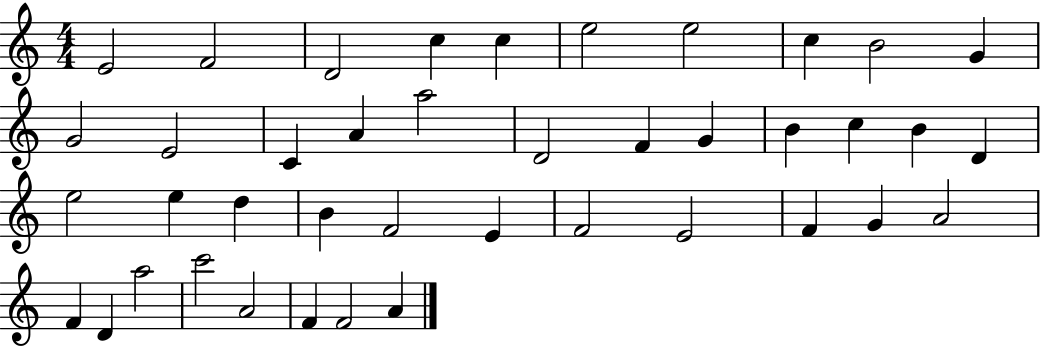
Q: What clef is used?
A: treble